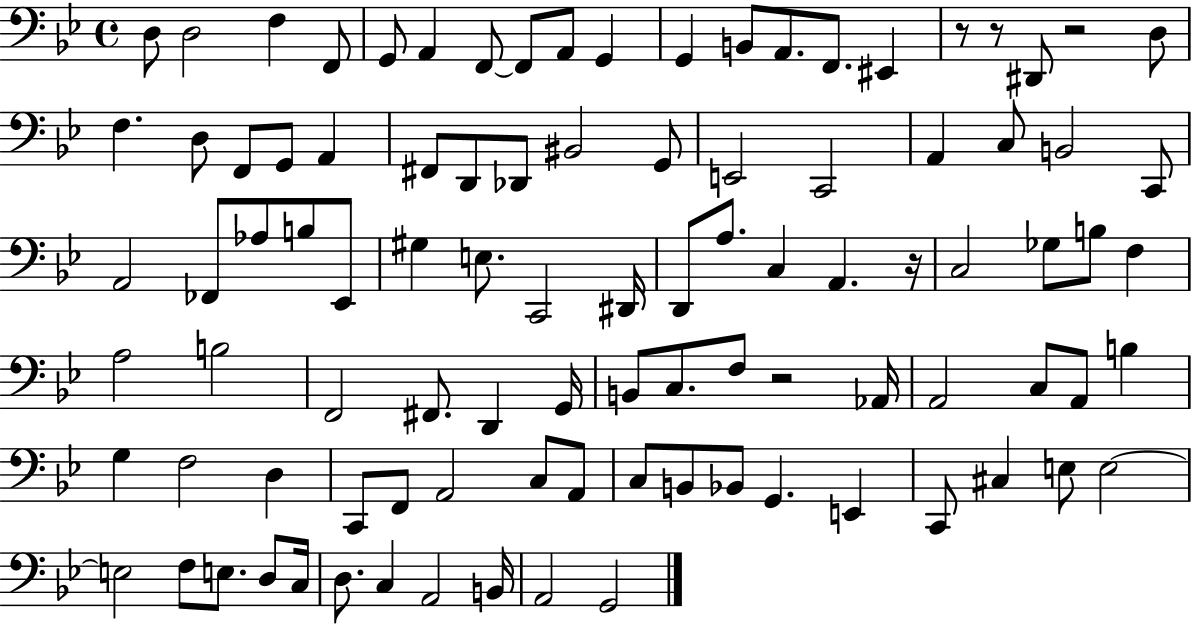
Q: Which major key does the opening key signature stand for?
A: Bb major